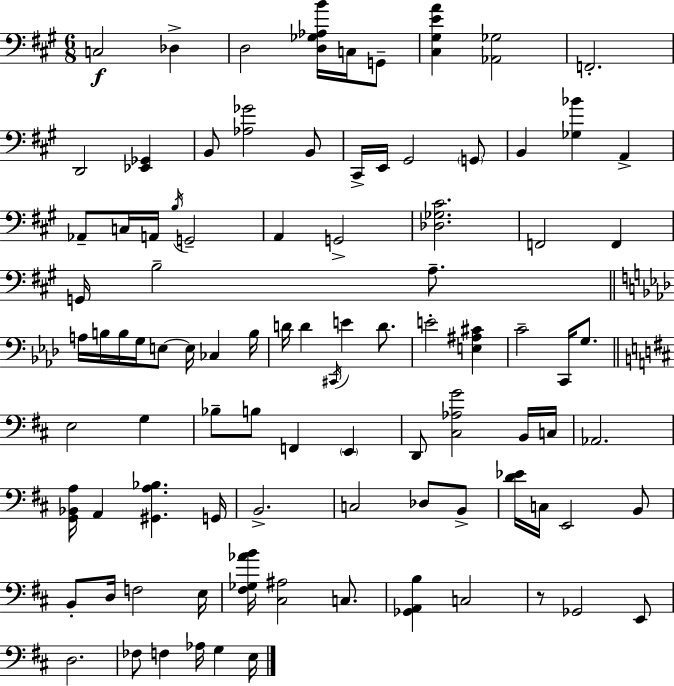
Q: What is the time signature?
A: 6/8